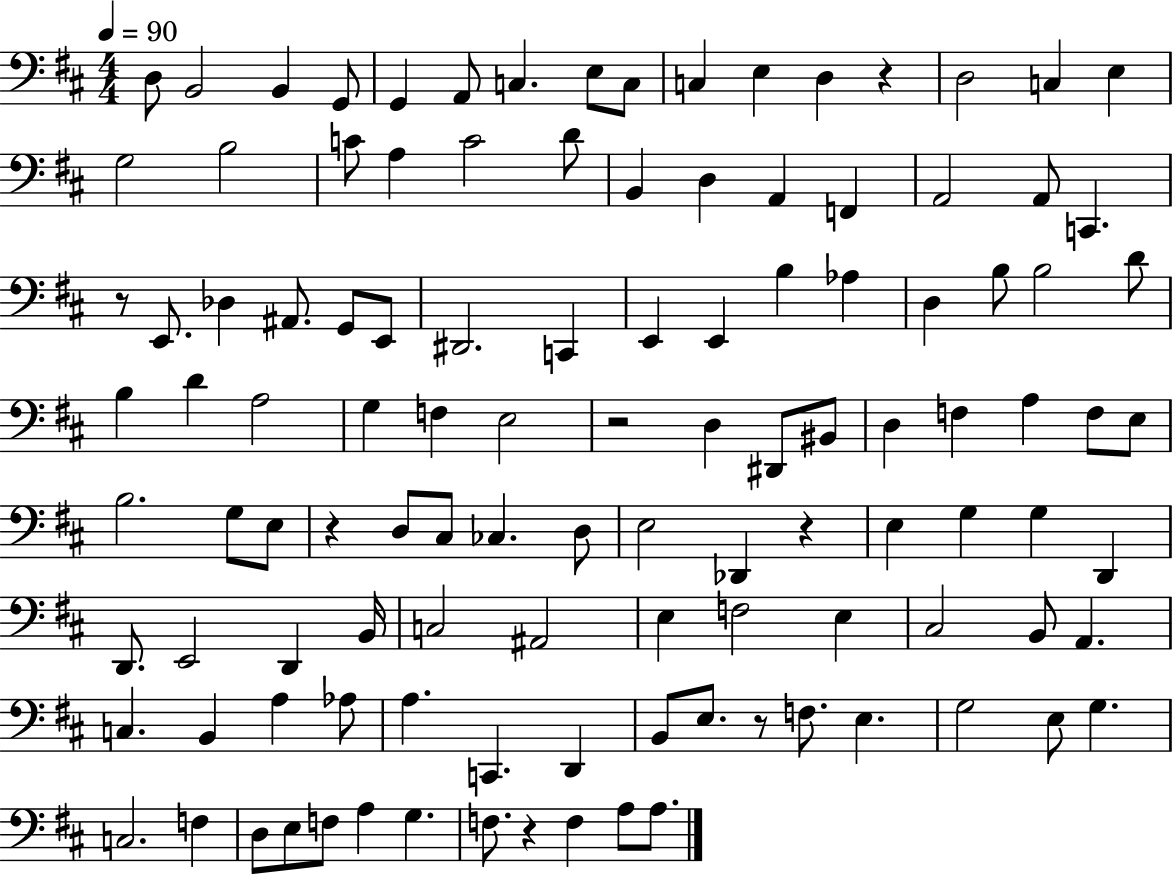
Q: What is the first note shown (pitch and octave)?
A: D3